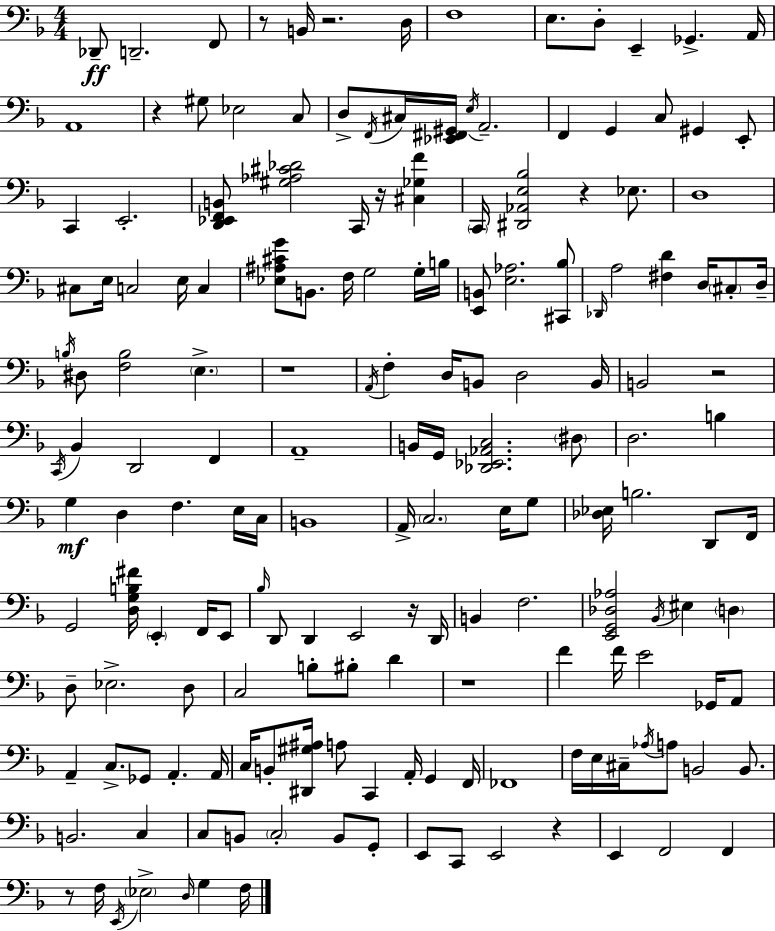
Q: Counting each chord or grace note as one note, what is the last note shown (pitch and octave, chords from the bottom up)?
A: F3